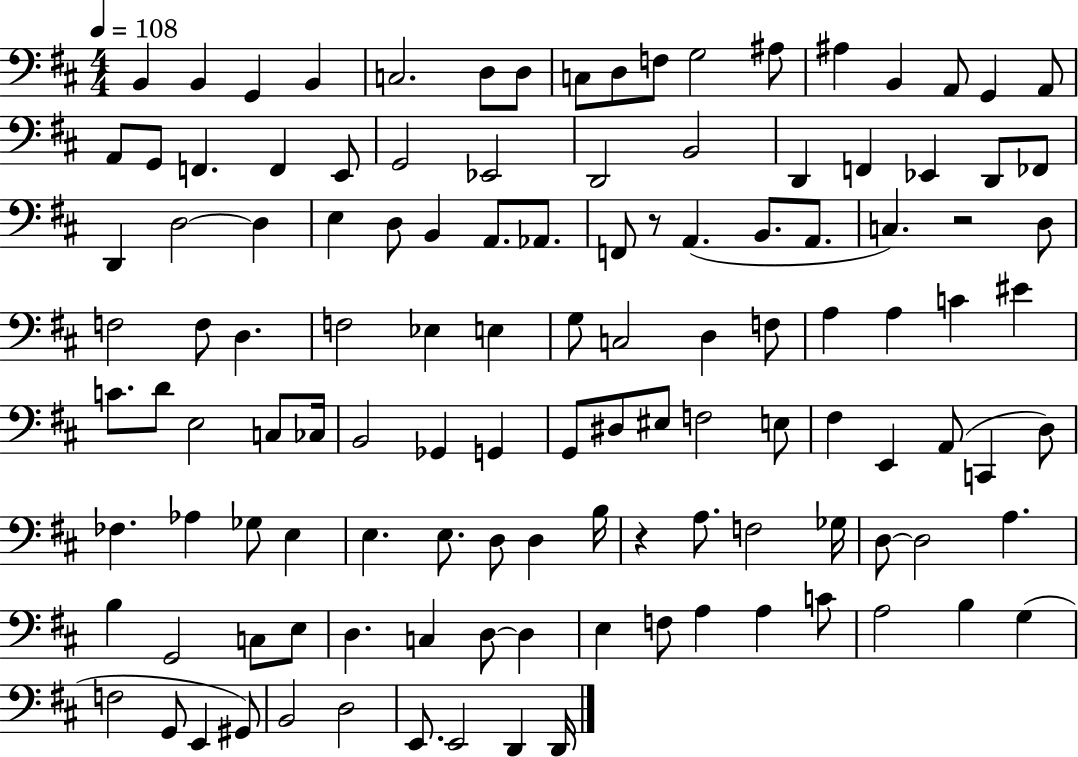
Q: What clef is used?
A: bass